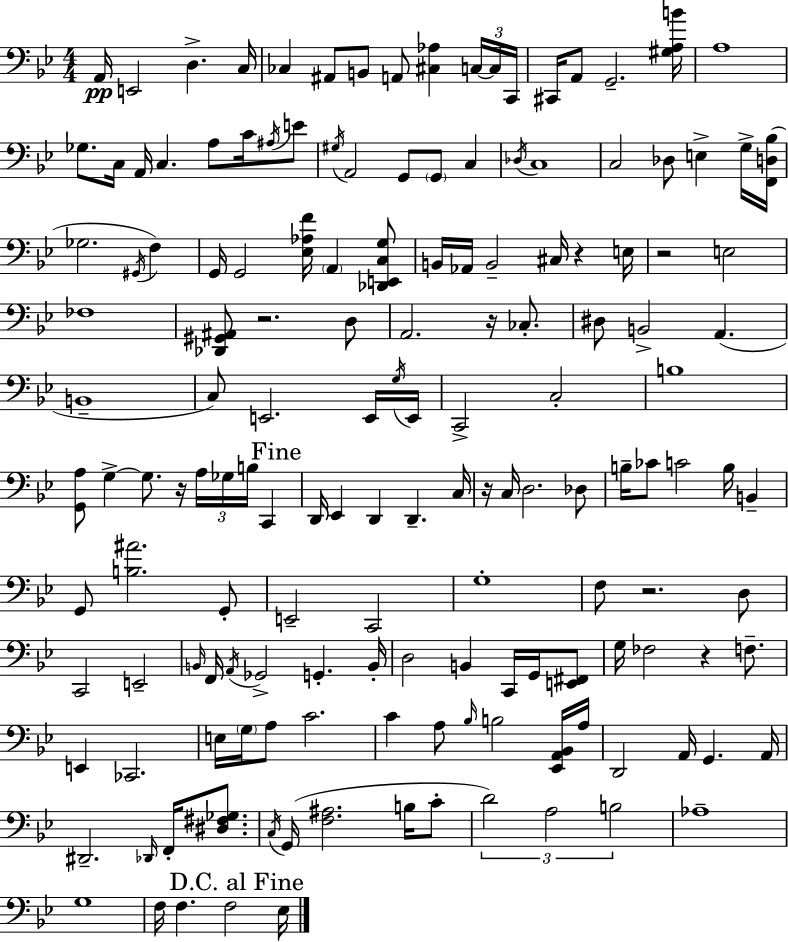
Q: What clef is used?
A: bass